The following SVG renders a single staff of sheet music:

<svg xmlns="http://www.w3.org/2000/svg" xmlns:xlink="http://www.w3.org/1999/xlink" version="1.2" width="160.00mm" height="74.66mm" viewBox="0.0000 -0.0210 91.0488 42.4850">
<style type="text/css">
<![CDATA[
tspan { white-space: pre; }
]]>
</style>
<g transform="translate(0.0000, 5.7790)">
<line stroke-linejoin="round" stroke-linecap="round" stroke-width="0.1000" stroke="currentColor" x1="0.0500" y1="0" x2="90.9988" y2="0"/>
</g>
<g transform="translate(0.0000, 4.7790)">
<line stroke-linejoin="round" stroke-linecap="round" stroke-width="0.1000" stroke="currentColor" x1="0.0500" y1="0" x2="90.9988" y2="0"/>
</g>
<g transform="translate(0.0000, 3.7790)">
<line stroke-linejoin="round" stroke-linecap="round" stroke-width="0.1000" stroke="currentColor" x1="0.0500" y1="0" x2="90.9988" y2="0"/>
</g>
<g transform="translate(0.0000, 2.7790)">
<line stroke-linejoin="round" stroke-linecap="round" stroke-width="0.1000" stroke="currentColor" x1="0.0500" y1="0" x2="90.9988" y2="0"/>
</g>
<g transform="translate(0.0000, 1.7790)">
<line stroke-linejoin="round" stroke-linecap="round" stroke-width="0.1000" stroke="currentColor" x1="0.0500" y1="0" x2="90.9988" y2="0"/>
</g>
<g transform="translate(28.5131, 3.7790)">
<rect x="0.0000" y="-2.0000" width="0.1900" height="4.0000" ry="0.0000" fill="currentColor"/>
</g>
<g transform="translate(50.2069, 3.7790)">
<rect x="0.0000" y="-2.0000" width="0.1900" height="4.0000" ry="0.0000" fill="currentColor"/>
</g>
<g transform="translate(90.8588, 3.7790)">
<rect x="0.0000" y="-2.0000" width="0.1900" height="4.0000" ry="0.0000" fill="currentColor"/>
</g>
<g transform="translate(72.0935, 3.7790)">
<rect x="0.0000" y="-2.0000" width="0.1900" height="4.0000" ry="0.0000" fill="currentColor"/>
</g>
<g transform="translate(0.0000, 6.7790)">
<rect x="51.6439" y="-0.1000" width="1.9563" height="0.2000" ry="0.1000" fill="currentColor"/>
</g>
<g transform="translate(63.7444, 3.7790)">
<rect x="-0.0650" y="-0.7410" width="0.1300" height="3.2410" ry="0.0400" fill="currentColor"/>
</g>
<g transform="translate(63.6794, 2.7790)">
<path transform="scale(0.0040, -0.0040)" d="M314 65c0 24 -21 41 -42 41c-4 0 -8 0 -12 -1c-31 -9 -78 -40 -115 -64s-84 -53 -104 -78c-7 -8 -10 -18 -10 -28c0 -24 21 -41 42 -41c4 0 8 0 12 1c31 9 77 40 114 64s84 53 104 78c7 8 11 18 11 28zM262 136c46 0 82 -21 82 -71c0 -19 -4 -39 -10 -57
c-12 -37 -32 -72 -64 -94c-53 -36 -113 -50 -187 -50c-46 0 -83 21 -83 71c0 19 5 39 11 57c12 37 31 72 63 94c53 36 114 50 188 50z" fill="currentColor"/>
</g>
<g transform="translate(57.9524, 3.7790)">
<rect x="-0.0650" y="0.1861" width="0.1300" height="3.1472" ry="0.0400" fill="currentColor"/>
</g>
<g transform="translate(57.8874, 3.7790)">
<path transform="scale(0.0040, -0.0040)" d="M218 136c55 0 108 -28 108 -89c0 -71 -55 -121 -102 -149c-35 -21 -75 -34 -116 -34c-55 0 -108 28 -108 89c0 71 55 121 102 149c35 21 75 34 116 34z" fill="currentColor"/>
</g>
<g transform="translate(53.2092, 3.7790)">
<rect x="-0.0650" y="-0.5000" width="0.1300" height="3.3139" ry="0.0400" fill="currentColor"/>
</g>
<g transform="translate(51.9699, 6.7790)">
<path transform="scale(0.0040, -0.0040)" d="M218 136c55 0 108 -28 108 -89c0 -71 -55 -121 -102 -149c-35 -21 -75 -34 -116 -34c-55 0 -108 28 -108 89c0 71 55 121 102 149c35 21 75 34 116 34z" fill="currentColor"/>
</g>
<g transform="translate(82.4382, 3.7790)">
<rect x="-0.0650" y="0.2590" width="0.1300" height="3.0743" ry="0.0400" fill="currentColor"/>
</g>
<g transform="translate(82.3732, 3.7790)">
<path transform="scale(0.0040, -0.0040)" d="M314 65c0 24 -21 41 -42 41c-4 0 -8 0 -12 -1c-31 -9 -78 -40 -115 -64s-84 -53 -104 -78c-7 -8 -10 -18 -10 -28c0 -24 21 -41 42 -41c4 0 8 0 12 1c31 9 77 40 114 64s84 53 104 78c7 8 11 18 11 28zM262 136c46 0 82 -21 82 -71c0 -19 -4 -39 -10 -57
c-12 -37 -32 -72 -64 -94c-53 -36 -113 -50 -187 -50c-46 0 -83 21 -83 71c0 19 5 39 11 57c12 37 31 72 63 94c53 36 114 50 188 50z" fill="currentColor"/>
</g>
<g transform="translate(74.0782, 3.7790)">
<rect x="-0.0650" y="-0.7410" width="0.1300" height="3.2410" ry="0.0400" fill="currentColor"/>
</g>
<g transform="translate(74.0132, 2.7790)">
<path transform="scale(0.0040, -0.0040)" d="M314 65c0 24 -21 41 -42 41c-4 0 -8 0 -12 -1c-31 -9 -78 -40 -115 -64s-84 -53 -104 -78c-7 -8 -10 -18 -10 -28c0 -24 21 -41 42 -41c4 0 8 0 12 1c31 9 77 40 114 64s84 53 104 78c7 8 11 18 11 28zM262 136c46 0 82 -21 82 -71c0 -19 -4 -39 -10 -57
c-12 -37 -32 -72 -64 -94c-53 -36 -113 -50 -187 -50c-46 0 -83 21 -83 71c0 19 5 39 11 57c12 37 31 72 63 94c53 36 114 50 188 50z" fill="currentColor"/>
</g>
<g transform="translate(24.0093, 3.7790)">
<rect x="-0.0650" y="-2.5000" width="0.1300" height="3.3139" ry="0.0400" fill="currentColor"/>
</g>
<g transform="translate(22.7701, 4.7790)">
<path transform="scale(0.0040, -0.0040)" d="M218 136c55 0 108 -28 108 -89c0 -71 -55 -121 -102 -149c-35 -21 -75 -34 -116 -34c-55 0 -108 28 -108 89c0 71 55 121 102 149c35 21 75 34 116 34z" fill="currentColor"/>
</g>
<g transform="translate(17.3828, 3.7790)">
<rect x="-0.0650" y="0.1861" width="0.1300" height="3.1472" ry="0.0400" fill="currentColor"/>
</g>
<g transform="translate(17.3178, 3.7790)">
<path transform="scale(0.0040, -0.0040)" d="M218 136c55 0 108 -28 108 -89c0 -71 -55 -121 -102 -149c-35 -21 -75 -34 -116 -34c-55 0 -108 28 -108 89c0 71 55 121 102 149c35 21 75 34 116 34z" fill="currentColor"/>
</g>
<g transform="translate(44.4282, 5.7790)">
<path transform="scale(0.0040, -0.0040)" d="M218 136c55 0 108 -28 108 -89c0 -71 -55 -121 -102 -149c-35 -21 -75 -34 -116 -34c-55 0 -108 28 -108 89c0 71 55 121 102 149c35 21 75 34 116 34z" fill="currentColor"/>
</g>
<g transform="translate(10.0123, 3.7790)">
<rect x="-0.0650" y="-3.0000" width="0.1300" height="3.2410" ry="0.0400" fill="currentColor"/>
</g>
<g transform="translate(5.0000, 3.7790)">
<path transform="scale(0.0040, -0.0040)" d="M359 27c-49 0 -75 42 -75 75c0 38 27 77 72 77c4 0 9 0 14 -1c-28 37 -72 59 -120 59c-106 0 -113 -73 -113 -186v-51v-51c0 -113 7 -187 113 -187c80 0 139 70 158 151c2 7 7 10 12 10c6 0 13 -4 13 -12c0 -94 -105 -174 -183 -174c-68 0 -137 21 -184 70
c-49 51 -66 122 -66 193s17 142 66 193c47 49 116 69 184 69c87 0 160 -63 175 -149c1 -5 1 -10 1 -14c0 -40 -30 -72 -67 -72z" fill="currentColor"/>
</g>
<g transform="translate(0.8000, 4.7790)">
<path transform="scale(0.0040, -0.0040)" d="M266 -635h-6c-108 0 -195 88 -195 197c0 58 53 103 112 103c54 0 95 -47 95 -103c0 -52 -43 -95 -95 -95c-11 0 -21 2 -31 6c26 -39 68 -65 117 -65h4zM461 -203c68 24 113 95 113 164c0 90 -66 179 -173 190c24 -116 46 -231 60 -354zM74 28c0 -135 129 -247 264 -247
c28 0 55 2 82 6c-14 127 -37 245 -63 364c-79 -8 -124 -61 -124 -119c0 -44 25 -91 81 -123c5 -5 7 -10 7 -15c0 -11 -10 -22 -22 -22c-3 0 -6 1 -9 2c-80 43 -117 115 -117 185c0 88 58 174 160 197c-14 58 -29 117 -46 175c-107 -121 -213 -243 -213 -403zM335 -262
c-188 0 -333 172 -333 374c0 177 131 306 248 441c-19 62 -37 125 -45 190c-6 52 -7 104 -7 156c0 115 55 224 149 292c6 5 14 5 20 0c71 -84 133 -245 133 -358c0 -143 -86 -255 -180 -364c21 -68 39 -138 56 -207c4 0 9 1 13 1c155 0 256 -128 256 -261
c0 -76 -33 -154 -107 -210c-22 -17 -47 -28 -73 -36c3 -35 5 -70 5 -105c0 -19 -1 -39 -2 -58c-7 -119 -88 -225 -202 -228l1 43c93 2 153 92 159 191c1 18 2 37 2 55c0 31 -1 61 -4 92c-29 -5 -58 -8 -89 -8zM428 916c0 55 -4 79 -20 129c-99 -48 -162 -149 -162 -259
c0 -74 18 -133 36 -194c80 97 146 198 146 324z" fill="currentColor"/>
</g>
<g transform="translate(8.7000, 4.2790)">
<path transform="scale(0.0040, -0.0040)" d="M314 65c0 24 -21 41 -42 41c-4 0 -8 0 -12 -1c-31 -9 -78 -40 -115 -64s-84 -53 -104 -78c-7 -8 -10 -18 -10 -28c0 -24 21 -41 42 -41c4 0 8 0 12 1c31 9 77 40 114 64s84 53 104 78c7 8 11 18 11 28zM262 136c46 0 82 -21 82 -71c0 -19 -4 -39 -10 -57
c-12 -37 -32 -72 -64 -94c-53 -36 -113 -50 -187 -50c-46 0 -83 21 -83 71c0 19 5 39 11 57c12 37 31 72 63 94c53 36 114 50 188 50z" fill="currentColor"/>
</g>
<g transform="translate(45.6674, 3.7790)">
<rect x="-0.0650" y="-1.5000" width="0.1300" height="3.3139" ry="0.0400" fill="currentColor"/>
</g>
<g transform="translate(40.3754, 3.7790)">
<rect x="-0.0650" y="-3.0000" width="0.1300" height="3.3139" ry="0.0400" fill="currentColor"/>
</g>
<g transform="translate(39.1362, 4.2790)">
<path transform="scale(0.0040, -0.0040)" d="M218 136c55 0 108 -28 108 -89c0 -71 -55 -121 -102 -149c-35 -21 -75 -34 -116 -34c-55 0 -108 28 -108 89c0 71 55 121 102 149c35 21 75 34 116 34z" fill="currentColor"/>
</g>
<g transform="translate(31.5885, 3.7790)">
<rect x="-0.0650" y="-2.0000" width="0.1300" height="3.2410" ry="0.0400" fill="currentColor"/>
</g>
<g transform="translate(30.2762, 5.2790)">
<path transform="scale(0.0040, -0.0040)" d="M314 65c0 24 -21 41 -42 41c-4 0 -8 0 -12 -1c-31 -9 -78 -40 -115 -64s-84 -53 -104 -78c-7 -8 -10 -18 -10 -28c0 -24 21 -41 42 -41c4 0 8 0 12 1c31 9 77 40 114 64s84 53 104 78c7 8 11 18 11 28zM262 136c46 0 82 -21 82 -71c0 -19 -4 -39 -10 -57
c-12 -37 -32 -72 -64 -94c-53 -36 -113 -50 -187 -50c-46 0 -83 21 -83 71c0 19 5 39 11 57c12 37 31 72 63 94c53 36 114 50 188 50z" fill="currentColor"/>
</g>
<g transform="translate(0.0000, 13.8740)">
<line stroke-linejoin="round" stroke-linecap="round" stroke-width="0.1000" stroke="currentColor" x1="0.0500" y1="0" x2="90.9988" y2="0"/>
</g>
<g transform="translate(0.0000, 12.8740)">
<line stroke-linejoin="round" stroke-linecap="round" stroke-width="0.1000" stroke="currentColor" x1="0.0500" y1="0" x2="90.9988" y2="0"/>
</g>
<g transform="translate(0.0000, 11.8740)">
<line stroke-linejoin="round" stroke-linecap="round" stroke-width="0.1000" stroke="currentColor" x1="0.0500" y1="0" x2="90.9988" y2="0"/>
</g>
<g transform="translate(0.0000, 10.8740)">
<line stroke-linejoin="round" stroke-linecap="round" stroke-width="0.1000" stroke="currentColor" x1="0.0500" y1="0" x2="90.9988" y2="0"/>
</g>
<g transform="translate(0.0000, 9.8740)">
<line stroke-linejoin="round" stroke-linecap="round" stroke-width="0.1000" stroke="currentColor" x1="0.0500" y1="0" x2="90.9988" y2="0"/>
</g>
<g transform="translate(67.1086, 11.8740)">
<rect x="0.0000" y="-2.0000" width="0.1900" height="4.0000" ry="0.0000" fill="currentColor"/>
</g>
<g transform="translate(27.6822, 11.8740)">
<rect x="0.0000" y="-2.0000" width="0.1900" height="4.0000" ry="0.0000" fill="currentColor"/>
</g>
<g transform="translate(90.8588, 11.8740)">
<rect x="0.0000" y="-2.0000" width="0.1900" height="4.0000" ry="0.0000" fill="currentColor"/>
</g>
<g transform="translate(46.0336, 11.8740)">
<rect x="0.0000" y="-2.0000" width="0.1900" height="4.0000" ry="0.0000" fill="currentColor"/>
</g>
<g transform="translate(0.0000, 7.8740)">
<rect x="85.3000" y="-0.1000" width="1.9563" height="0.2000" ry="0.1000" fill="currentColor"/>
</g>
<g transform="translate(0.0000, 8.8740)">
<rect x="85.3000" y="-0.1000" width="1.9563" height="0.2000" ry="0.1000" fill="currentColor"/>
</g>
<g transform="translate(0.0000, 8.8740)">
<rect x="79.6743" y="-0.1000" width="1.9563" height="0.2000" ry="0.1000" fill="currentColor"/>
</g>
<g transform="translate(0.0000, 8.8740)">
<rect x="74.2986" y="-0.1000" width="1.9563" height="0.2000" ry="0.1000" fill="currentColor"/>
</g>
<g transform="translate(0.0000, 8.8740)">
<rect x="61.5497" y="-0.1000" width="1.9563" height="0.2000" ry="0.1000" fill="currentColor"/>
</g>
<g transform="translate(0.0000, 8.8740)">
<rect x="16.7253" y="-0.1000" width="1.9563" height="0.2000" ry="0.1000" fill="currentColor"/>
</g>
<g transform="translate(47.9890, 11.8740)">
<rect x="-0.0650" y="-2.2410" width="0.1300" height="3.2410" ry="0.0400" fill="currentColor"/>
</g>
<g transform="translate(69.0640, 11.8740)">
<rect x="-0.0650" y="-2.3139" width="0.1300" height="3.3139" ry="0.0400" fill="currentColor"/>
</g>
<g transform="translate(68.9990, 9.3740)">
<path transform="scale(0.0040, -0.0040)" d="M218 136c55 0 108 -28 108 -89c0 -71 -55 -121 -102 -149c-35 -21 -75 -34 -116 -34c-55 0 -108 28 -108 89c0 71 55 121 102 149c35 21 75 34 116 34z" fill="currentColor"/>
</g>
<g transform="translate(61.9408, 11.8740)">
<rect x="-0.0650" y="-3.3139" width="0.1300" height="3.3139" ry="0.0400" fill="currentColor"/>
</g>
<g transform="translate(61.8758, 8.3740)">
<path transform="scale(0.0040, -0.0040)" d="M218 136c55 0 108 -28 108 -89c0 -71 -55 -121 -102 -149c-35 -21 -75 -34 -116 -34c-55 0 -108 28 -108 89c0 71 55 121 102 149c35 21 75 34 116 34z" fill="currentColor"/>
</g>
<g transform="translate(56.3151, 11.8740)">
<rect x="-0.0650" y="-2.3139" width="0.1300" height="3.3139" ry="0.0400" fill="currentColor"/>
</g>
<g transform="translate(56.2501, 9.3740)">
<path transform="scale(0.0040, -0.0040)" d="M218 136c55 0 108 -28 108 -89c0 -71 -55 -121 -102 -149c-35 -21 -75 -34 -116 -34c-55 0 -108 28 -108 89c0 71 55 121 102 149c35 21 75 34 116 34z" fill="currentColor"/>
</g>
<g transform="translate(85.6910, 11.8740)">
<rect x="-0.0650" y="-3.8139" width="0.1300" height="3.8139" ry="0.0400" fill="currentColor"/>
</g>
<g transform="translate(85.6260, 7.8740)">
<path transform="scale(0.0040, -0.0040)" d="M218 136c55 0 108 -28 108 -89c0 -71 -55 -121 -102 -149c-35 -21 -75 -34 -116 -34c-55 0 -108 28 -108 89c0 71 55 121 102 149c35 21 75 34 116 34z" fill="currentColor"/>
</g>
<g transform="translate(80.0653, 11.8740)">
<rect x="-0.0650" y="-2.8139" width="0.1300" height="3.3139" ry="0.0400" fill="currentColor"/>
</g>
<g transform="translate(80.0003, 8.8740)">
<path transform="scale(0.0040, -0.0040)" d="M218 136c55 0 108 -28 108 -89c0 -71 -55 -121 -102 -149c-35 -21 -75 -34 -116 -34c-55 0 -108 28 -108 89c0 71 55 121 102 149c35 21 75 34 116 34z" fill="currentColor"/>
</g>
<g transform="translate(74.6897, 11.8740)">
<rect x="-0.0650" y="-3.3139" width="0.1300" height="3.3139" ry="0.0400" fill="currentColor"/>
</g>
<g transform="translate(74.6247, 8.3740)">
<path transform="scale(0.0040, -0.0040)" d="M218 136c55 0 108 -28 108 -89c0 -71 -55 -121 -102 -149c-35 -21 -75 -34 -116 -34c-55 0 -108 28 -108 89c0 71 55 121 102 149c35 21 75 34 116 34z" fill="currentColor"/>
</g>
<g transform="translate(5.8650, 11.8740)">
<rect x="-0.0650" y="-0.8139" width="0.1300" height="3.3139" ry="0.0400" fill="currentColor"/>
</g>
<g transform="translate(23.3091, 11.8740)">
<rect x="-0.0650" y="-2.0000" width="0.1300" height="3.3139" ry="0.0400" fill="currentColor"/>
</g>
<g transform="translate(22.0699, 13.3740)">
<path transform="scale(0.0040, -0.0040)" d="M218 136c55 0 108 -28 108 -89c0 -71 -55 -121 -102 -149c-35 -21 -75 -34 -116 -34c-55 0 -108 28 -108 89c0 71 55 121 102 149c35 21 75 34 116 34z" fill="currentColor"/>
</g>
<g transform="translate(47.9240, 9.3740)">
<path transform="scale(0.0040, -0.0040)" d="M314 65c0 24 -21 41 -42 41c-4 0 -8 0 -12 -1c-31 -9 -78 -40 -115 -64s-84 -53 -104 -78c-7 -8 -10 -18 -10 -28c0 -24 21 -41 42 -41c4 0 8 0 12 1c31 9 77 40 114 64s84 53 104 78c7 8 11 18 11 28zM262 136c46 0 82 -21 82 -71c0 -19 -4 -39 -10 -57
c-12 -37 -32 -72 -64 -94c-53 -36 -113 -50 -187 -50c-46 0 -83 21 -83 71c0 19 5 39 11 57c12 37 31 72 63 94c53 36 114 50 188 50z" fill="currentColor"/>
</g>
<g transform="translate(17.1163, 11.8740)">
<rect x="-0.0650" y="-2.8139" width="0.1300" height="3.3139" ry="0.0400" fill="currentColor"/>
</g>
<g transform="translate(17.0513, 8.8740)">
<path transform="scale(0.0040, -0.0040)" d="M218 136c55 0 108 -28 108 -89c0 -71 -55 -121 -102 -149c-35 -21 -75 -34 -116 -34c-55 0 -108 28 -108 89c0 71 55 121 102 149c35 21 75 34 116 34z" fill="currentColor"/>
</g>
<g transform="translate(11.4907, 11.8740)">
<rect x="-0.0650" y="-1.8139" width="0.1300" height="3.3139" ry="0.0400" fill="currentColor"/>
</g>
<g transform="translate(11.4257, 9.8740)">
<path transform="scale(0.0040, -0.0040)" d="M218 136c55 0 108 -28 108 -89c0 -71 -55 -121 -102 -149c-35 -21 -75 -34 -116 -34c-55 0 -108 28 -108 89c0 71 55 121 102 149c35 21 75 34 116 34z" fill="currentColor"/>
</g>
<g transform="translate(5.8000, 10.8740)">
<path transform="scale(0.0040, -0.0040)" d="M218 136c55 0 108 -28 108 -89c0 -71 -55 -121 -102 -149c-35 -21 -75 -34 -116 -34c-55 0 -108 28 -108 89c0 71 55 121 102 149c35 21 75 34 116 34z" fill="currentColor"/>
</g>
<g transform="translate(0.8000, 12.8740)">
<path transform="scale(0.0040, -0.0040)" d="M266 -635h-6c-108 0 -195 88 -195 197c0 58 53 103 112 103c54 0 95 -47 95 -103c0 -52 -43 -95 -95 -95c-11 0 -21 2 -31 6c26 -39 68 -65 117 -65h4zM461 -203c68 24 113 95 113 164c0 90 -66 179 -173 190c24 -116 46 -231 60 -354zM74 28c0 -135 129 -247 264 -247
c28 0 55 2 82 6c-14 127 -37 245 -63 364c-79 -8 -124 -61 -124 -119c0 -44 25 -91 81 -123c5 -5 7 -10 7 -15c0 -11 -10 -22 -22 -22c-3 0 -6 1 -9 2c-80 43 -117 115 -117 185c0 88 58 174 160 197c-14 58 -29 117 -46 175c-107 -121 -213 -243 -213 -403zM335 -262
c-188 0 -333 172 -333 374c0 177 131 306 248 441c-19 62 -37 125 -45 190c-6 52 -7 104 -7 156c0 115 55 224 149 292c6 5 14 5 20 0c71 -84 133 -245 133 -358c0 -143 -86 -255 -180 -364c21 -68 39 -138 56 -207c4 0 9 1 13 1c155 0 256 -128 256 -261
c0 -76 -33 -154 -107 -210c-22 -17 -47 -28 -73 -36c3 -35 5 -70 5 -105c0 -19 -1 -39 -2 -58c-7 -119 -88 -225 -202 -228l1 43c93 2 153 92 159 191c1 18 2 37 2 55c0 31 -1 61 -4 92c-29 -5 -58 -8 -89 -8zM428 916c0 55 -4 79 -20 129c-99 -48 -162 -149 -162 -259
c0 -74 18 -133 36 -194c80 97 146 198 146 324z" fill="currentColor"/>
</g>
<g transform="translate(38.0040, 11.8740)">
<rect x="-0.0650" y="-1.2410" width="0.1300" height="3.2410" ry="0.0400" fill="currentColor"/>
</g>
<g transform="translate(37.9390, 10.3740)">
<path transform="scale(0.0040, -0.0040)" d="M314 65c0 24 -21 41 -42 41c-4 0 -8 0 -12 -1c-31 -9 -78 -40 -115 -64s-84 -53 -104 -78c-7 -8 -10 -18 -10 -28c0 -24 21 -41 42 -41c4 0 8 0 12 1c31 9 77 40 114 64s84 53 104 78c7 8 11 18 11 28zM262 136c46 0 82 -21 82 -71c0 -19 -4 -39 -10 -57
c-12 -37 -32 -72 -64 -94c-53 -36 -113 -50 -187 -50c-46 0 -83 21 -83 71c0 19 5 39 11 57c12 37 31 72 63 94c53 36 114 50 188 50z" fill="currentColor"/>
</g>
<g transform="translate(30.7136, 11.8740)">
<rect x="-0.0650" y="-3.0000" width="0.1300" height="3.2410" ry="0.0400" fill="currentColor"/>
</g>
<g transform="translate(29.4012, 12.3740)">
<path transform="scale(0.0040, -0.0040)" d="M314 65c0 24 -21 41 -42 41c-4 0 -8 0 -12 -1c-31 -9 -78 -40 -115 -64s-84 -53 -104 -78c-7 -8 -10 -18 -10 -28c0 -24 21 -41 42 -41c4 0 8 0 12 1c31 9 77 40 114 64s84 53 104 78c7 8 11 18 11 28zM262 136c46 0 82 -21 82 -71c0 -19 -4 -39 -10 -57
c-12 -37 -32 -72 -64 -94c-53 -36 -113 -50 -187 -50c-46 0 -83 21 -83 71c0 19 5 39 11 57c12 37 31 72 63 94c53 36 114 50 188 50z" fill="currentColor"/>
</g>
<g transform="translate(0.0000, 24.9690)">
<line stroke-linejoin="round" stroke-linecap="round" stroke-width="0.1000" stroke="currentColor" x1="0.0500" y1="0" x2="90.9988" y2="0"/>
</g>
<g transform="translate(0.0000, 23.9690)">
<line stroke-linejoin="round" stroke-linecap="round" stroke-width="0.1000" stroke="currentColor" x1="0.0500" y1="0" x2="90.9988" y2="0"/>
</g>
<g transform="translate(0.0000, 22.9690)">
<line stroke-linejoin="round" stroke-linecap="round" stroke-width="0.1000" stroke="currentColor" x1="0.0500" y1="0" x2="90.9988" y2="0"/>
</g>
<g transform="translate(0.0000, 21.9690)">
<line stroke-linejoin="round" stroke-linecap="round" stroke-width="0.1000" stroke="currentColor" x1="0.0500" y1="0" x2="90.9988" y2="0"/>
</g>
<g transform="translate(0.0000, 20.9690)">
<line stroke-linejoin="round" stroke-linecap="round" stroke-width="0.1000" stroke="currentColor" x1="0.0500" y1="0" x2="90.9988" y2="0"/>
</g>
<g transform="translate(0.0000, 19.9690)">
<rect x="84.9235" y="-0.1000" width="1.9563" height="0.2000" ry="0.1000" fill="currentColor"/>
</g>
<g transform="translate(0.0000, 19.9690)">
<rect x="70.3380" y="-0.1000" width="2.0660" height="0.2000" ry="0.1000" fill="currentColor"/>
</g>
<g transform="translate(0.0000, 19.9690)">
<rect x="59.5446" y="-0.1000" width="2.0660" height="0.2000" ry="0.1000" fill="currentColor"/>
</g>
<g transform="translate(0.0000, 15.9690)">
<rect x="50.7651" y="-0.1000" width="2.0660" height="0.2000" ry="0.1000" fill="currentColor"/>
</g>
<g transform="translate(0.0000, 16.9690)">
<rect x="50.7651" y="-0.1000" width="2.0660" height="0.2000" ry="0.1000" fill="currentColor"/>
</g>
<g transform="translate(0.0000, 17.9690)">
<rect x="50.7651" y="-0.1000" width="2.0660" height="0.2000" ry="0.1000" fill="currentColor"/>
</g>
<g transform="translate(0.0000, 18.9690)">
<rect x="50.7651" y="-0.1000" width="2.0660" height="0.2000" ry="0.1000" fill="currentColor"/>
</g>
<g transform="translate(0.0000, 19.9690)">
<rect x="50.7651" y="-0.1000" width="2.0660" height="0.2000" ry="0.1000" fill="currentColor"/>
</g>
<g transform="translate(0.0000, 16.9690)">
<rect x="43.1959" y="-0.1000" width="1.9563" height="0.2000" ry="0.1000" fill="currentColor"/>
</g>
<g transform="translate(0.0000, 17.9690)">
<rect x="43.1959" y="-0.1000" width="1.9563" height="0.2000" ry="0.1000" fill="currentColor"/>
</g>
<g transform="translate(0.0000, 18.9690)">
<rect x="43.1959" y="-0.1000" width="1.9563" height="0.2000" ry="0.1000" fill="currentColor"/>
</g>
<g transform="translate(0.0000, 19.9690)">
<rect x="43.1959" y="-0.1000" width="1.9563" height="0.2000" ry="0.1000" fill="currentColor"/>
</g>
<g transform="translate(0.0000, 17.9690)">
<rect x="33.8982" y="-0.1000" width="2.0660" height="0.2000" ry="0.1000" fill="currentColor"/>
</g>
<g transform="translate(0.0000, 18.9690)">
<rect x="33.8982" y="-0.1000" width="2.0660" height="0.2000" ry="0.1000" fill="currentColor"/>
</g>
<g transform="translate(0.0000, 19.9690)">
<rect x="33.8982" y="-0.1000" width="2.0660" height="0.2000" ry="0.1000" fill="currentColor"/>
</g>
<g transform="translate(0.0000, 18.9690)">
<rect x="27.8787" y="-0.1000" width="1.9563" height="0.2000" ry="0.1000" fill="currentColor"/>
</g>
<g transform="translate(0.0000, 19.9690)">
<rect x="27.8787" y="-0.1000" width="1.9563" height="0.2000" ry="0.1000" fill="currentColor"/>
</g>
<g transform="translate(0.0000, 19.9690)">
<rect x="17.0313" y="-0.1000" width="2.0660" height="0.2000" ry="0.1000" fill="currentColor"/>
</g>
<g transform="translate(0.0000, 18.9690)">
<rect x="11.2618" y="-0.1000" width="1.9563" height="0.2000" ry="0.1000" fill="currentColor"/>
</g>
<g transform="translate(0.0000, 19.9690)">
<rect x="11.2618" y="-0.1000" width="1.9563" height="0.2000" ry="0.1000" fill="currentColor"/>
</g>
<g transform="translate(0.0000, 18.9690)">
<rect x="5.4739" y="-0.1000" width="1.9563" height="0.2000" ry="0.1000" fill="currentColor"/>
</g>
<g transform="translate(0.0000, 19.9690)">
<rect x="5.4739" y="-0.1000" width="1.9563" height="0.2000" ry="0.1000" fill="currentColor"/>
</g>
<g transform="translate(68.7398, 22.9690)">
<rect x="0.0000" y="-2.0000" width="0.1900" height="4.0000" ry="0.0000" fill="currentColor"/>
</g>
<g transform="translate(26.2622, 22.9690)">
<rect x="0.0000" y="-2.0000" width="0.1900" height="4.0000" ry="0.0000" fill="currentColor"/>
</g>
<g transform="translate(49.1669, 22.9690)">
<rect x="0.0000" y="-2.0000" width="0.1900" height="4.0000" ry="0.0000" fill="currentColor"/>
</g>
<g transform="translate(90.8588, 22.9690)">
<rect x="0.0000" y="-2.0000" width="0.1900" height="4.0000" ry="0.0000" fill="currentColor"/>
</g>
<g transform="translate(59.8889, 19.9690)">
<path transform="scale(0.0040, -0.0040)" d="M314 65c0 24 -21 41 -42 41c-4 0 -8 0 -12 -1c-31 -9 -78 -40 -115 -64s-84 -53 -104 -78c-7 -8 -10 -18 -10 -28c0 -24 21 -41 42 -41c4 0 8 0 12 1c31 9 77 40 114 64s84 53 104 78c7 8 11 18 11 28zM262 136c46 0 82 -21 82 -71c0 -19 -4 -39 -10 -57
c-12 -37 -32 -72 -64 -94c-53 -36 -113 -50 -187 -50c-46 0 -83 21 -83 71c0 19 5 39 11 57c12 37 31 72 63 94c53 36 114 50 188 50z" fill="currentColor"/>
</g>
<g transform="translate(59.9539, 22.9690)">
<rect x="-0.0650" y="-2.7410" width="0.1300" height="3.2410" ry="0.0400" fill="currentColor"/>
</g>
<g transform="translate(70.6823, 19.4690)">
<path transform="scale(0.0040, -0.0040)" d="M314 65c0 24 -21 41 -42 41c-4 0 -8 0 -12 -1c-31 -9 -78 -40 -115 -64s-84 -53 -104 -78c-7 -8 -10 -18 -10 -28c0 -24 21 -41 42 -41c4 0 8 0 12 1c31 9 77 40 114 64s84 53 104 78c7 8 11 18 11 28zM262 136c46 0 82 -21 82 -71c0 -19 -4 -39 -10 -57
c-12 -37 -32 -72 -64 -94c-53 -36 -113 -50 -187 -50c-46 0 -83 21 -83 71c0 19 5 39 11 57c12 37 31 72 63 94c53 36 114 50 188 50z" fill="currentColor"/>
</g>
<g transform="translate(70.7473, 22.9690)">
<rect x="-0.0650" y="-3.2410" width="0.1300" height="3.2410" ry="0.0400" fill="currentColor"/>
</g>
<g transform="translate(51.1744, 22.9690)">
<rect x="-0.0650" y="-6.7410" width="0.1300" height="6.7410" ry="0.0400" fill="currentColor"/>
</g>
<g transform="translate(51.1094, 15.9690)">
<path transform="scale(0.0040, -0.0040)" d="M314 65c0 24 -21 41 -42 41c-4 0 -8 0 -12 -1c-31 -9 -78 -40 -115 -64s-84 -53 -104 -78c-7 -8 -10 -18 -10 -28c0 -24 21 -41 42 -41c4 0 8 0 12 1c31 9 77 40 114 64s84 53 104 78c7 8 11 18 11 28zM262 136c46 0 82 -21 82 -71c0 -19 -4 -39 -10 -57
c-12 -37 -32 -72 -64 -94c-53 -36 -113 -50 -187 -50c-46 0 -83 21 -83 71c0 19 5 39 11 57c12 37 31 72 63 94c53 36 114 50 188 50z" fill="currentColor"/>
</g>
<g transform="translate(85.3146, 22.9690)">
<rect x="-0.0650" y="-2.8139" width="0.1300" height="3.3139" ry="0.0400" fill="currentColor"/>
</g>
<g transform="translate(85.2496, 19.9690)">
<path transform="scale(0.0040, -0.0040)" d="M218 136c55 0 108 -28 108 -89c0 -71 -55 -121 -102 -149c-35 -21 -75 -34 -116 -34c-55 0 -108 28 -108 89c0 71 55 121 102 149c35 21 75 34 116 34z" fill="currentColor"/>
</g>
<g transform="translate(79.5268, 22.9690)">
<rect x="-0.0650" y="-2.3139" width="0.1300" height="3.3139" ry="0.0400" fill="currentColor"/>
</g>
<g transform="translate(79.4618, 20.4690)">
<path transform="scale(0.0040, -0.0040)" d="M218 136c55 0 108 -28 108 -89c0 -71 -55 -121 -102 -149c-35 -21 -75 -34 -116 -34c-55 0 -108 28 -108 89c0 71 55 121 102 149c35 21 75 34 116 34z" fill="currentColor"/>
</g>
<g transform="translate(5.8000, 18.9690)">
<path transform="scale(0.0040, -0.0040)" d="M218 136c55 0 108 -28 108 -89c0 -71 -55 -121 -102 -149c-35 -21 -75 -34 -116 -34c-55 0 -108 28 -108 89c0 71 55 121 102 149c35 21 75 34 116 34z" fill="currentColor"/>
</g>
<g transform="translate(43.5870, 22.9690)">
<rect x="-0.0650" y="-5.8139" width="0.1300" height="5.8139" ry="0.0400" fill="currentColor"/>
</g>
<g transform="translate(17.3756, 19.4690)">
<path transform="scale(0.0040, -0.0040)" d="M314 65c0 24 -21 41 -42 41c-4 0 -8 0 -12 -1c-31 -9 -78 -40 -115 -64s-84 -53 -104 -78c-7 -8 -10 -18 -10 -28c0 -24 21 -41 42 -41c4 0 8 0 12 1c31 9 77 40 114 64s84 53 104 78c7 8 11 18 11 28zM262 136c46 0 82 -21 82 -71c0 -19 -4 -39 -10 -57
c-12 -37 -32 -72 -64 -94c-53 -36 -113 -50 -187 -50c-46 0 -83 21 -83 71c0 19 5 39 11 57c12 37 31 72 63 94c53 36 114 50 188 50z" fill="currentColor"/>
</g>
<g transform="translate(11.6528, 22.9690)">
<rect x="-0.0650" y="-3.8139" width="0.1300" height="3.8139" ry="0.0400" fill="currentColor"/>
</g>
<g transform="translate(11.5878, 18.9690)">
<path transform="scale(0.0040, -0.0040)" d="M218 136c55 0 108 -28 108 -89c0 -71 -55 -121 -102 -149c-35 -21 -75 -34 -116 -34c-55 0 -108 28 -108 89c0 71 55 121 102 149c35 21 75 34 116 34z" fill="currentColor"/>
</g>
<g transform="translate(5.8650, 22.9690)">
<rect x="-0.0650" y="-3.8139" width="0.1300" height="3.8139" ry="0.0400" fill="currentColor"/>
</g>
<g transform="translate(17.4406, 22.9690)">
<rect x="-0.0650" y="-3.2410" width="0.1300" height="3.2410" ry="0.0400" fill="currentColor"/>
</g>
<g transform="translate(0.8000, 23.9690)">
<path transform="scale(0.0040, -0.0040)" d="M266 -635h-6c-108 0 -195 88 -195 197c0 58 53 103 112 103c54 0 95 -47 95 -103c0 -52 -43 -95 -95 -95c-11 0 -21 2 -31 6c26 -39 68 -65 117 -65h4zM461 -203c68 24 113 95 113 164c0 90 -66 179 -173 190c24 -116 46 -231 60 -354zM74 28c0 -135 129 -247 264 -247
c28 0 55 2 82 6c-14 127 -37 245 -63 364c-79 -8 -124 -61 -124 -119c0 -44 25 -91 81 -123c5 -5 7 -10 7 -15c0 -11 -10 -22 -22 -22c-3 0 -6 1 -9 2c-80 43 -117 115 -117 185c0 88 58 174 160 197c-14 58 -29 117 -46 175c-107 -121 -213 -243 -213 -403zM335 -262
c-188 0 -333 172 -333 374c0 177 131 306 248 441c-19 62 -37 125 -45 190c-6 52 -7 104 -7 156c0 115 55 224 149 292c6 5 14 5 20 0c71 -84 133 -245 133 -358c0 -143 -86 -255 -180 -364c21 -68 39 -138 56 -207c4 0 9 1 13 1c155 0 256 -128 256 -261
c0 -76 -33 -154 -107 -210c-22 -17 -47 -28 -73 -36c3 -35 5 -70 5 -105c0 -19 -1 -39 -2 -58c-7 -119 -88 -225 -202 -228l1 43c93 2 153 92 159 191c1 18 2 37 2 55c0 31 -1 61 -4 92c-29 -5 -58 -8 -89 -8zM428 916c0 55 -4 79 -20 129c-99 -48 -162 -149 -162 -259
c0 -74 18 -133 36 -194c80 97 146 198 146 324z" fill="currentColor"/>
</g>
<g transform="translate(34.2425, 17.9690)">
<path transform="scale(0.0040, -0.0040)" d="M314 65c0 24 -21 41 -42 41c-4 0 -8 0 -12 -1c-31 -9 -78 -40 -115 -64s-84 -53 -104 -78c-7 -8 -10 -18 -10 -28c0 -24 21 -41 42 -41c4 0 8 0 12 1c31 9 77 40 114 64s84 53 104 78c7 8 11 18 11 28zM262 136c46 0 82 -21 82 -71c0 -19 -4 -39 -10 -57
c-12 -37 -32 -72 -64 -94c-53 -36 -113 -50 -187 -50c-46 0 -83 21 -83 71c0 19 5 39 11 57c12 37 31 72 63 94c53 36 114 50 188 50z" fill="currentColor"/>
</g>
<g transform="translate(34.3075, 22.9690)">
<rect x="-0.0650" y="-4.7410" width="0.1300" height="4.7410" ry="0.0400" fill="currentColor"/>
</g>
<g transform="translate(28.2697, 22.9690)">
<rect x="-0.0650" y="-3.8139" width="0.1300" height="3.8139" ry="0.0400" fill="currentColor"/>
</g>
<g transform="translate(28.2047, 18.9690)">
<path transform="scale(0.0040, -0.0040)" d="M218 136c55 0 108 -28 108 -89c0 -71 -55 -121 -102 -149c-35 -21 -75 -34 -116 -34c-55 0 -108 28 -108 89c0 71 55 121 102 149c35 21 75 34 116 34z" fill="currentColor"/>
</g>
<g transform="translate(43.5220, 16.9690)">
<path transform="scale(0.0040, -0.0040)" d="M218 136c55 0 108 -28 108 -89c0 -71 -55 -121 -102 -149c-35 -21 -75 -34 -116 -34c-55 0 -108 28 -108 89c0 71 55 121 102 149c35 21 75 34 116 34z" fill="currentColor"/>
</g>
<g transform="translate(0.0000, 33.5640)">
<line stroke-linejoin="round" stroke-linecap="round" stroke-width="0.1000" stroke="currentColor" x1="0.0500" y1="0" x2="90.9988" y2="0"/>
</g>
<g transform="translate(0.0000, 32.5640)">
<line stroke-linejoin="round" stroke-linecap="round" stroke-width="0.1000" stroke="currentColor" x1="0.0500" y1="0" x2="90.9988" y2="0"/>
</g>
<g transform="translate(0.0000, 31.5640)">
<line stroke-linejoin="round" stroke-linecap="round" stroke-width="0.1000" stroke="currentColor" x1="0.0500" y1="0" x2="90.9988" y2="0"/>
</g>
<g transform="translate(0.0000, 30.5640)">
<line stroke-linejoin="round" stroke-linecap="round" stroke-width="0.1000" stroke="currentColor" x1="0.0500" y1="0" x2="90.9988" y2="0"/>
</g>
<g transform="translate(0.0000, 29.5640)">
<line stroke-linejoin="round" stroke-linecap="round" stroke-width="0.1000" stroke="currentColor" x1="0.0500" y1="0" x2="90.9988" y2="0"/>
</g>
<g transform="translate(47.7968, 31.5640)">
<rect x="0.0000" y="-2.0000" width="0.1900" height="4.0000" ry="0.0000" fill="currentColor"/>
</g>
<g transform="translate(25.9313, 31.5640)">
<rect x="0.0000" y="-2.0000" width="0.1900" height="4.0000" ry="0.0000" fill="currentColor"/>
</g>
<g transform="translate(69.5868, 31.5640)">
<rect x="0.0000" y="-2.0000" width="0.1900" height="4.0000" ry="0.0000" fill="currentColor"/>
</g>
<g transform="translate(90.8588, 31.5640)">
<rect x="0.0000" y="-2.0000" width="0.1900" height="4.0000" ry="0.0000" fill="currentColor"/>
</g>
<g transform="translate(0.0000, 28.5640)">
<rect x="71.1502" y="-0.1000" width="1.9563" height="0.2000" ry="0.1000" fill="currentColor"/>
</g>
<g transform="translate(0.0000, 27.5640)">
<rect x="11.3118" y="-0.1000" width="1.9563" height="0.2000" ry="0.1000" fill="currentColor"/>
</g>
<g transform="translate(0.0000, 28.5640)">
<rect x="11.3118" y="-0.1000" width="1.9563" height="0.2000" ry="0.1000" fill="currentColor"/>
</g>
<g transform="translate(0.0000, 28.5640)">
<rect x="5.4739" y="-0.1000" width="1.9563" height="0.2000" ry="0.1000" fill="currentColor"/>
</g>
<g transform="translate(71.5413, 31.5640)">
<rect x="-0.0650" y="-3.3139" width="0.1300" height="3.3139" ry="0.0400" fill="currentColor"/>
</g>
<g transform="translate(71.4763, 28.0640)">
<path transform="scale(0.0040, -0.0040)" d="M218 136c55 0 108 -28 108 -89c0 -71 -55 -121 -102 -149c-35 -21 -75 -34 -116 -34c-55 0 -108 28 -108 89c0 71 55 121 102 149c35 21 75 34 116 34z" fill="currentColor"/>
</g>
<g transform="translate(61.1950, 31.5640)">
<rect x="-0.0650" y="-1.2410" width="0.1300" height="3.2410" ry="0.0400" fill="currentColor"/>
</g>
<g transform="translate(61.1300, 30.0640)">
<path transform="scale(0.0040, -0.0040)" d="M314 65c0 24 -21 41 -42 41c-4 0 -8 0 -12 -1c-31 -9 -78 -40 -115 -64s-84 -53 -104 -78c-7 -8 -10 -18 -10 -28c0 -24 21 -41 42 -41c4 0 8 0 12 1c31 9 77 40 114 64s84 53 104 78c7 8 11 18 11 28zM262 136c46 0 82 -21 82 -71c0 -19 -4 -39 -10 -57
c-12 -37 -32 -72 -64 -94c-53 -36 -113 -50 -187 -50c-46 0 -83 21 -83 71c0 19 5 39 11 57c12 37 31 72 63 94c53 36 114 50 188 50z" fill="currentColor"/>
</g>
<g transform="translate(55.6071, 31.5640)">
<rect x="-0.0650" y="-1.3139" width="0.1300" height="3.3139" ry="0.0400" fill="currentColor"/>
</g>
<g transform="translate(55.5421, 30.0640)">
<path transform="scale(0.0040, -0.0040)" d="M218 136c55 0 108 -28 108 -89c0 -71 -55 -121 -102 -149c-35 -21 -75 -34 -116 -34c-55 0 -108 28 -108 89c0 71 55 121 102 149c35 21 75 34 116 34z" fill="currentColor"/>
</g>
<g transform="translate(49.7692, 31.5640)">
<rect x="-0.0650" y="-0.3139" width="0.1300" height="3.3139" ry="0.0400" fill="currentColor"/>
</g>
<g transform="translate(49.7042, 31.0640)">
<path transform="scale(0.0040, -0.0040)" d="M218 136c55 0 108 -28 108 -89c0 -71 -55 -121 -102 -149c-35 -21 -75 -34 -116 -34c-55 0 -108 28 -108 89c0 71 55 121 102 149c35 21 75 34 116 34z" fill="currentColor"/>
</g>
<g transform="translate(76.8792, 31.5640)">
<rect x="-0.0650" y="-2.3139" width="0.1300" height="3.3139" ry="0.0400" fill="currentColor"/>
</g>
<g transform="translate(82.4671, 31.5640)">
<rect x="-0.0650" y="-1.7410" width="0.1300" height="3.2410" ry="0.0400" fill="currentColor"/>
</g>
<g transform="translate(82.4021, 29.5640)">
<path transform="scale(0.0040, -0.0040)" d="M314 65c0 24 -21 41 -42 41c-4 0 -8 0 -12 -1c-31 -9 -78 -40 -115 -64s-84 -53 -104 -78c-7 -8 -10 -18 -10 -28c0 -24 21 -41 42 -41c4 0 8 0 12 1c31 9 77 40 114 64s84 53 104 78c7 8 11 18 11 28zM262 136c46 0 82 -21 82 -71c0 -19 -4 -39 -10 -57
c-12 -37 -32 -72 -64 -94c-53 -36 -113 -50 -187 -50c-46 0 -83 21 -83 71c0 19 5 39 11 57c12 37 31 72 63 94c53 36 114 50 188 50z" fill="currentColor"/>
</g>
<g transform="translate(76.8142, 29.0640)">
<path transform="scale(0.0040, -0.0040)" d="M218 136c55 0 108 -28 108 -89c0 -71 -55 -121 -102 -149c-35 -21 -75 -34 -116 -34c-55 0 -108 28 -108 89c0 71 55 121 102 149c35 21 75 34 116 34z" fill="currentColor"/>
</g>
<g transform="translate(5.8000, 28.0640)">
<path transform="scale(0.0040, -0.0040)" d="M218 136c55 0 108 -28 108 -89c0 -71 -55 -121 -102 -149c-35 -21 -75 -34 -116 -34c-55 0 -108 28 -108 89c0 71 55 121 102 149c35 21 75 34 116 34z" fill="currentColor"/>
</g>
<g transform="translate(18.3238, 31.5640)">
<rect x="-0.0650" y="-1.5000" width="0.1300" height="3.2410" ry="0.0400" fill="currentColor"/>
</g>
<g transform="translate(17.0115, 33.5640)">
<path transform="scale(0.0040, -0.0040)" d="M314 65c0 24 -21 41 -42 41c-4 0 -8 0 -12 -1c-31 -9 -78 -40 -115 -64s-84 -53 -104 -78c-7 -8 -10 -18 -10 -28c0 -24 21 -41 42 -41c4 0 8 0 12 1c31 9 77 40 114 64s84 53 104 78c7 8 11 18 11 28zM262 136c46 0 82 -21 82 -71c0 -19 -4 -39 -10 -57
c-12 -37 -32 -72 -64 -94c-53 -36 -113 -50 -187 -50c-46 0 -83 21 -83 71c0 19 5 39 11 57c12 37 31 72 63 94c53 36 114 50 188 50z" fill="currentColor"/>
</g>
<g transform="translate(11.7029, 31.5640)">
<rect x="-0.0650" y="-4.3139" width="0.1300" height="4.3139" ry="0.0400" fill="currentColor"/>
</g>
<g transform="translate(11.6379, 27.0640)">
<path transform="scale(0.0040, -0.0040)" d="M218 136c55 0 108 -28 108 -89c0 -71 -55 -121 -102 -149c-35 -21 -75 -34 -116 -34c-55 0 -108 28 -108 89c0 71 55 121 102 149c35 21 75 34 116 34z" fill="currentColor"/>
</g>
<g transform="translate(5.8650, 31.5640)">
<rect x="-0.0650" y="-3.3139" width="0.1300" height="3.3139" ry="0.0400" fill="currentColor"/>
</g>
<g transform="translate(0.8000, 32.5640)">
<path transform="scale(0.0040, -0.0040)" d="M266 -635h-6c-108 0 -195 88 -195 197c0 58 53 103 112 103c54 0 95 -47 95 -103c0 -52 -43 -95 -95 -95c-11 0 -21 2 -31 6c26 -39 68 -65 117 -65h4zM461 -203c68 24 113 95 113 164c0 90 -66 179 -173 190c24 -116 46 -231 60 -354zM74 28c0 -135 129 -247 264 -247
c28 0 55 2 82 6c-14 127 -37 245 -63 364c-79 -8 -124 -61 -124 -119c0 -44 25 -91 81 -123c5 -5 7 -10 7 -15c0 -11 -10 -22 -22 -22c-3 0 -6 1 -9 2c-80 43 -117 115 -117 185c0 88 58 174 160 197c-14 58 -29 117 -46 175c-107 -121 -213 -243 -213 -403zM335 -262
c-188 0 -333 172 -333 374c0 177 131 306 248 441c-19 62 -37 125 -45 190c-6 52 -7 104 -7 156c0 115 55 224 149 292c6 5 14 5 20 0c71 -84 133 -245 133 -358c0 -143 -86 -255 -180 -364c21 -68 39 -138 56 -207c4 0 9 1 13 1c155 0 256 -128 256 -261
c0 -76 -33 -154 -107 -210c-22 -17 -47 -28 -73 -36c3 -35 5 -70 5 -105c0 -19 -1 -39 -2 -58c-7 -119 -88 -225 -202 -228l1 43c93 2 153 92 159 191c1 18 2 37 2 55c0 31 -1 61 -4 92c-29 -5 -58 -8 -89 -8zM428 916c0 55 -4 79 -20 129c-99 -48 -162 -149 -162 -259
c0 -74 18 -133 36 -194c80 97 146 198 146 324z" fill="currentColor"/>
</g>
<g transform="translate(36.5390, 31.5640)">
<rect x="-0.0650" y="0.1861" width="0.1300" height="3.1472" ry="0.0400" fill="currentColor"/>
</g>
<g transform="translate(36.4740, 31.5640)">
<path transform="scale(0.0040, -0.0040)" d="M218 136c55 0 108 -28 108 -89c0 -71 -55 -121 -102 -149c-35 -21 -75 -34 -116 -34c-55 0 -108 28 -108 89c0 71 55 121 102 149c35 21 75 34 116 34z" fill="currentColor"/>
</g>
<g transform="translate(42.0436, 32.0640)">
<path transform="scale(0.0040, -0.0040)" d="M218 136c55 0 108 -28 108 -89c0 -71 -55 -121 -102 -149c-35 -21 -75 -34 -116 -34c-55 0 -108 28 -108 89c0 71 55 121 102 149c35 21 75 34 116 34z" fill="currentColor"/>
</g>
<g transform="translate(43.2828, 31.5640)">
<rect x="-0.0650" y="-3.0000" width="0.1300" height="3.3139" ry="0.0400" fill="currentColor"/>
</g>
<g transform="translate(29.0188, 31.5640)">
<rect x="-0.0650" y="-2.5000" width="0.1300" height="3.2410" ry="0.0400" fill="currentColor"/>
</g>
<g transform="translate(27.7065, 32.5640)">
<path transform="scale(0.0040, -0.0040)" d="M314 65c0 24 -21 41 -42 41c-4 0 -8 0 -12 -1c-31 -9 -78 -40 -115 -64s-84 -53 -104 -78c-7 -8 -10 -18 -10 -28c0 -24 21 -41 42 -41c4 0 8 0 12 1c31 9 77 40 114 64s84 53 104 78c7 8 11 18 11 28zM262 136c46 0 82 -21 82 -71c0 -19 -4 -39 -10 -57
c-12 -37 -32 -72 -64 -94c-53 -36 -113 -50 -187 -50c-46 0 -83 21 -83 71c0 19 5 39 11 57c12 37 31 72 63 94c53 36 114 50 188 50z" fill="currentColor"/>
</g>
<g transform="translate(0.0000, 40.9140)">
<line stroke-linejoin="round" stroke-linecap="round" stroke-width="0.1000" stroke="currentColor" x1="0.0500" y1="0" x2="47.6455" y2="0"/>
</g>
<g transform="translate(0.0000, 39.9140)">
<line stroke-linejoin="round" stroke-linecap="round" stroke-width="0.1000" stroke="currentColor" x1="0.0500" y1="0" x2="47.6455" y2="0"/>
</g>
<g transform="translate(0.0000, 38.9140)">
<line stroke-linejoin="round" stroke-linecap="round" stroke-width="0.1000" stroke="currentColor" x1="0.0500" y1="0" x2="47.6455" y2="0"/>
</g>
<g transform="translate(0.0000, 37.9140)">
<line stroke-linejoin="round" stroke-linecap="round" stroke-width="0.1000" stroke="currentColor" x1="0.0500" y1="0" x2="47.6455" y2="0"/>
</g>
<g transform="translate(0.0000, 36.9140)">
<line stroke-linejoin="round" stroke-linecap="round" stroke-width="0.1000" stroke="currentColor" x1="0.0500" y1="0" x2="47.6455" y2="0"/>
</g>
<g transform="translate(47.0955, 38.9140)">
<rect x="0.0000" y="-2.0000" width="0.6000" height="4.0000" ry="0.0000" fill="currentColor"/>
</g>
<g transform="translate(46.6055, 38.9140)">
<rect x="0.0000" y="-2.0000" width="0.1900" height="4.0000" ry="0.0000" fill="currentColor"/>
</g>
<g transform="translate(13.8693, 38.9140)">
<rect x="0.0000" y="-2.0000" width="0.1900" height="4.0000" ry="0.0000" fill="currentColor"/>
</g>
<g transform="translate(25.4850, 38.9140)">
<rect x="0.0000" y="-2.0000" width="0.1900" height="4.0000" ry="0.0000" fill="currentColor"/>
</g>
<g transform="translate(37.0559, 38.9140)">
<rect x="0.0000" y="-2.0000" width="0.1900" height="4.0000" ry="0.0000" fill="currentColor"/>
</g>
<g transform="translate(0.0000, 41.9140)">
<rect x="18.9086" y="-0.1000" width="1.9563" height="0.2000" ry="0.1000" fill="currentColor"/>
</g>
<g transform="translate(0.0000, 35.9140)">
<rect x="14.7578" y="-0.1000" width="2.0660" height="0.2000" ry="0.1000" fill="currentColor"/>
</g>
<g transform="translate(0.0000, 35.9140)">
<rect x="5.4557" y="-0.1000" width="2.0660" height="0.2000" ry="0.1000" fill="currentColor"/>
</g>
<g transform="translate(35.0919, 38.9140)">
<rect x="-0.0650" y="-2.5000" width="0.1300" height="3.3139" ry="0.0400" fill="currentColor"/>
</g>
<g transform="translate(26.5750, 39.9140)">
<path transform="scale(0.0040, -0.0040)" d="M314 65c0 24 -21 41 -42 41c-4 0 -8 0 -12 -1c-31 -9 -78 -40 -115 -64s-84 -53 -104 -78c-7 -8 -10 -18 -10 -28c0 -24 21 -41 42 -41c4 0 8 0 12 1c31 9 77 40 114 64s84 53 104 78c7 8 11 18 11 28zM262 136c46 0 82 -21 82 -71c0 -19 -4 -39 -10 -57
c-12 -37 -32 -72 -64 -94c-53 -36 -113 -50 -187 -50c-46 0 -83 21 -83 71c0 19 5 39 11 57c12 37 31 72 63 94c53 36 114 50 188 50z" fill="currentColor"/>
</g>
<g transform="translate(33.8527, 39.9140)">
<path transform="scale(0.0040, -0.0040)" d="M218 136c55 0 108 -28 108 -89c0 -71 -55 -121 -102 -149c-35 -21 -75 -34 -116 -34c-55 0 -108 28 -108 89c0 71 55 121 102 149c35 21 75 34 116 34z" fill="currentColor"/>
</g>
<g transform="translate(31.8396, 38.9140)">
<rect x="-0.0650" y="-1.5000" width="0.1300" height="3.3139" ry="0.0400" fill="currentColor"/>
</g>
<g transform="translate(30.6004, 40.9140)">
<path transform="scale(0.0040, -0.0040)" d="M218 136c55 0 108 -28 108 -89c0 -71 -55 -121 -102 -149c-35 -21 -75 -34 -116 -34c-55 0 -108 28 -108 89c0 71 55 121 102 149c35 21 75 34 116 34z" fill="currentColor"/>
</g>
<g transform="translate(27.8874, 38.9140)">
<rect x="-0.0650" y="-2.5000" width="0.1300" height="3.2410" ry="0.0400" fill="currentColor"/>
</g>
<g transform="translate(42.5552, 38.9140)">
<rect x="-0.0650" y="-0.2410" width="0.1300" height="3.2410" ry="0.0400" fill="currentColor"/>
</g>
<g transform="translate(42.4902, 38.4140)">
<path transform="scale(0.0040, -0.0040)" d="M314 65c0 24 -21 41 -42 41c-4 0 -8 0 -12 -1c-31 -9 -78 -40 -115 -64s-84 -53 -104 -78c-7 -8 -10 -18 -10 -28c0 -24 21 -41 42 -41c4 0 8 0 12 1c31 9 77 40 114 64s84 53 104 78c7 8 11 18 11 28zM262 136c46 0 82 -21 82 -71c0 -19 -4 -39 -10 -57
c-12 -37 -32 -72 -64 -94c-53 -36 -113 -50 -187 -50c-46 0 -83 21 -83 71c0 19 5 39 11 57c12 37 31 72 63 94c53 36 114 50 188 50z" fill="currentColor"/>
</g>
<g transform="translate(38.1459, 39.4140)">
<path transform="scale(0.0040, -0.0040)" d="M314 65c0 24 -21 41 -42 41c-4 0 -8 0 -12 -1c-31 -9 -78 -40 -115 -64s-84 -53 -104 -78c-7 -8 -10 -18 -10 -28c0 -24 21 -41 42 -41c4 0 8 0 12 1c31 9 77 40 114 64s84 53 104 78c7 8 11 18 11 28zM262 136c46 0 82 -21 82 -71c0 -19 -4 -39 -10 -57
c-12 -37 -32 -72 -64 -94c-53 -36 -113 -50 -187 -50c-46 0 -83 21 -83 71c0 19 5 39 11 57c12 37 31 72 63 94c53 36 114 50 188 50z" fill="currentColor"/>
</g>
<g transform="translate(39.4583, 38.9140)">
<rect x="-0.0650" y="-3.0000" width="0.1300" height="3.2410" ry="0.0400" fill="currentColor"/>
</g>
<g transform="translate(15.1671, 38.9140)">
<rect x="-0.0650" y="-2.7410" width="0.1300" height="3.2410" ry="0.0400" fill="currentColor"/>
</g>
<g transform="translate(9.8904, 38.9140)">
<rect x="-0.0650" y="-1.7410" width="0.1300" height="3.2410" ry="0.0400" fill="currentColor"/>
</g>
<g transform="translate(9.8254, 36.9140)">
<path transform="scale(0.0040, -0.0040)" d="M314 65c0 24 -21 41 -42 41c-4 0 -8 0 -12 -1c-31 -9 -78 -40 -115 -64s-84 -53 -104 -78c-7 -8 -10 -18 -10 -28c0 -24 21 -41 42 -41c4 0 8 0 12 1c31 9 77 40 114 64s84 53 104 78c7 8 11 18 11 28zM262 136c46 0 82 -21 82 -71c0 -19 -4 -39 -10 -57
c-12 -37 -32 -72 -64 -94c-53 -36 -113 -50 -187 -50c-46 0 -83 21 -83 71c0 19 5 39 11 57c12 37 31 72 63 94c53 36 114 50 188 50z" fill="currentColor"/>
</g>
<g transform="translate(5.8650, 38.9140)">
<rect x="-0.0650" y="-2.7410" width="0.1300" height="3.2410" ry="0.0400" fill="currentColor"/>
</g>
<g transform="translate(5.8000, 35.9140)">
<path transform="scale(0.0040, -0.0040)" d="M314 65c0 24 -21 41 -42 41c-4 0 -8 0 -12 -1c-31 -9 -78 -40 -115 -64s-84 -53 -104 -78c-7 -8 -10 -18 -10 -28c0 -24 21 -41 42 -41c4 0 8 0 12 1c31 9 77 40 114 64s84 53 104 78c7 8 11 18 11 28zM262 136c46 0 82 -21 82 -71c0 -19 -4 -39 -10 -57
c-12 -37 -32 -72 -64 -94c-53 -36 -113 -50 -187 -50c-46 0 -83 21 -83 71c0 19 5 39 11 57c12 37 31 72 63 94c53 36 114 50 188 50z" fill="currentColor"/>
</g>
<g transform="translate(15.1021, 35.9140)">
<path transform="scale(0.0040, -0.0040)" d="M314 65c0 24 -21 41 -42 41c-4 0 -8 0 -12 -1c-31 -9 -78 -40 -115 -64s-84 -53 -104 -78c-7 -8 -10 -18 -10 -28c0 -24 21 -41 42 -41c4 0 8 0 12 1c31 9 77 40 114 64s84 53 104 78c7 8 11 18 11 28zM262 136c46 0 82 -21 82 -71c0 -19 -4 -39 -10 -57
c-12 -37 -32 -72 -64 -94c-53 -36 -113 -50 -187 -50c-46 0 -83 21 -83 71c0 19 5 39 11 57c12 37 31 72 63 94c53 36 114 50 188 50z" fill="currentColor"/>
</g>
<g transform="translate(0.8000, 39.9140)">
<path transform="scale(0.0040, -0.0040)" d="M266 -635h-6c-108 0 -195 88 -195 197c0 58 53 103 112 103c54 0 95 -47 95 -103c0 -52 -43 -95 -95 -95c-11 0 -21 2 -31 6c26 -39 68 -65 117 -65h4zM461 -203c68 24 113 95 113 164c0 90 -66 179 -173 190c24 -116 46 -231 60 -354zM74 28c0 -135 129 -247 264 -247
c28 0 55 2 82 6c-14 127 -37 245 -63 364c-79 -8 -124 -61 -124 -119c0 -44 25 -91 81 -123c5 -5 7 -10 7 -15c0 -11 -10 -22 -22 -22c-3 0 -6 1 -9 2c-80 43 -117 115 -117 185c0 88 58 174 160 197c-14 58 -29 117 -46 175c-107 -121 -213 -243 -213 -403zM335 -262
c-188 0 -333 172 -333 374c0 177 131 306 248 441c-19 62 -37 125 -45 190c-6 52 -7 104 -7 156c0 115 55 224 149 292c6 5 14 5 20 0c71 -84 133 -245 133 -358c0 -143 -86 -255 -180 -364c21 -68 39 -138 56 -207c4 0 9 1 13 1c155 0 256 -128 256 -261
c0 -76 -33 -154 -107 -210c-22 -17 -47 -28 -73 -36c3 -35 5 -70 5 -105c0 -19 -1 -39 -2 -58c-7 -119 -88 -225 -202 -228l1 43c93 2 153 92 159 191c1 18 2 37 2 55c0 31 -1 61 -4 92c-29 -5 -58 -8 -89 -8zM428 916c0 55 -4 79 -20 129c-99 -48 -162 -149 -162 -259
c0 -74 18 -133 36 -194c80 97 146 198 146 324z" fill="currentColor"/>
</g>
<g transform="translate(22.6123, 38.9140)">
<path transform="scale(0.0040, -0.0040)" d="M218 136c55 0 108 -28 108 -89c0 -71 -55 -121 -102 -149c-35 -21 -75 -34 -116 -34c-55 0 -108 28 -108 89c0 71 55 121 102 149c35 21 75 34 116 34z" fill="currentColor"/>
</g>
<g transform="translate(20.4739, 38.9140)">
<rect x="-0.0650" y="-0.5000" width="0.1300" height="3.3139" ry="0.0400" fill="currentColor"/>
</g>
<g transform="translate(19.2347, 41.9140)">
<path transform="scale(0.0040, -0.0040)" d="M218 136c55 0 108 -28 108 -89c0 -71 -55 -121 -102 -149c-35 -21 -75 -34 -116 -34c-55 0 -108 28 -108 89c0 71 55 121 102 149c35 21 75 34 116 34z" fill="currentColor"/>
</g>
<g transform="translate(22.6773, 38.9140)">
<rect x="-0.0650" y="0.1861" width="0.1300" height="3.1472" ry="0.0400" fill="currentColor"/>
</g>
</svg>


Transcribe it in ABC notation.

X:1
T:
M:C
L:1/8
K:C
A4 B2 G2 | F4 A2 E2 | C2 B2 d4 | d4 B4 |
d2 f2 a2 F2 | A4 e4 | g4 g2 b2 | g2 b2 a2 c'2 |
c'2 c'2 b4 | c'2 e'4 g'2 | b'4 a4 | b4 g2 a2 |
b2 d'2 E4 | G4 B2 A2 | c2 e2 e4 | b2 g2 f4 |
a4 f4 | a4 C2 B2 | G4 E2 G2 | A4 c4 |]